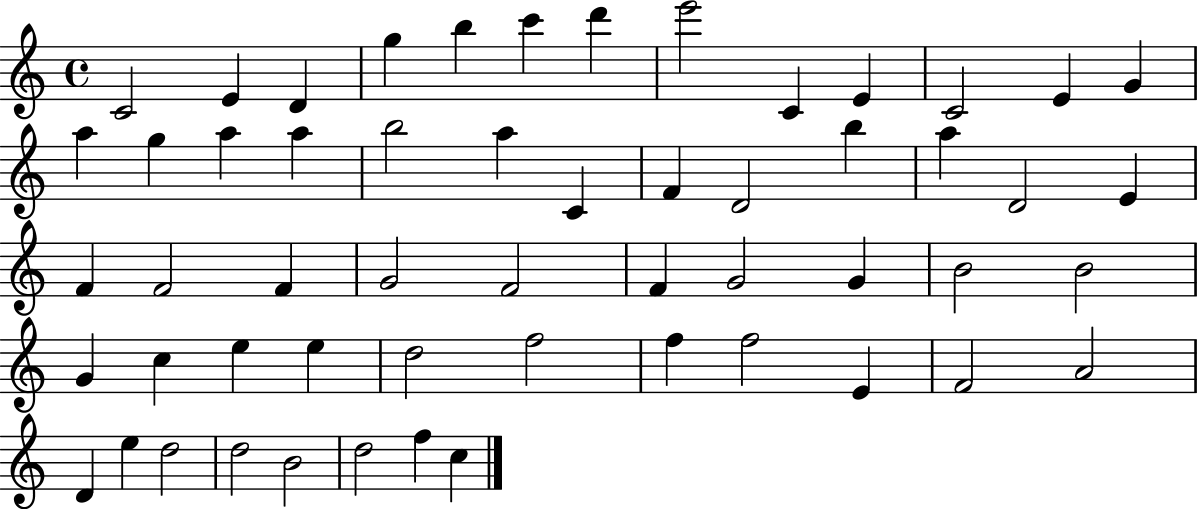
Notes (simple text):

C4/h E4/q D4/q G5/q B5/q C6/q D6/q E6/h C4/q E4/q C4/h E4/q G4/q A5/q G5/q A5/q A5/q B5/h A5/q C4/q F4/q D4/h B5/q A5/q D4/h E4/q F4/q F4/h F4/q G4/h F4/h F4/q G4/h G4/q B4/h B4/h G4/q C5/q E5/q E5/q D5/h F5/h F5/q F5/h E4/q F4/h A4/h D4/q E5/q D5/h D5/h B4/h D5/h F5/q C5/q